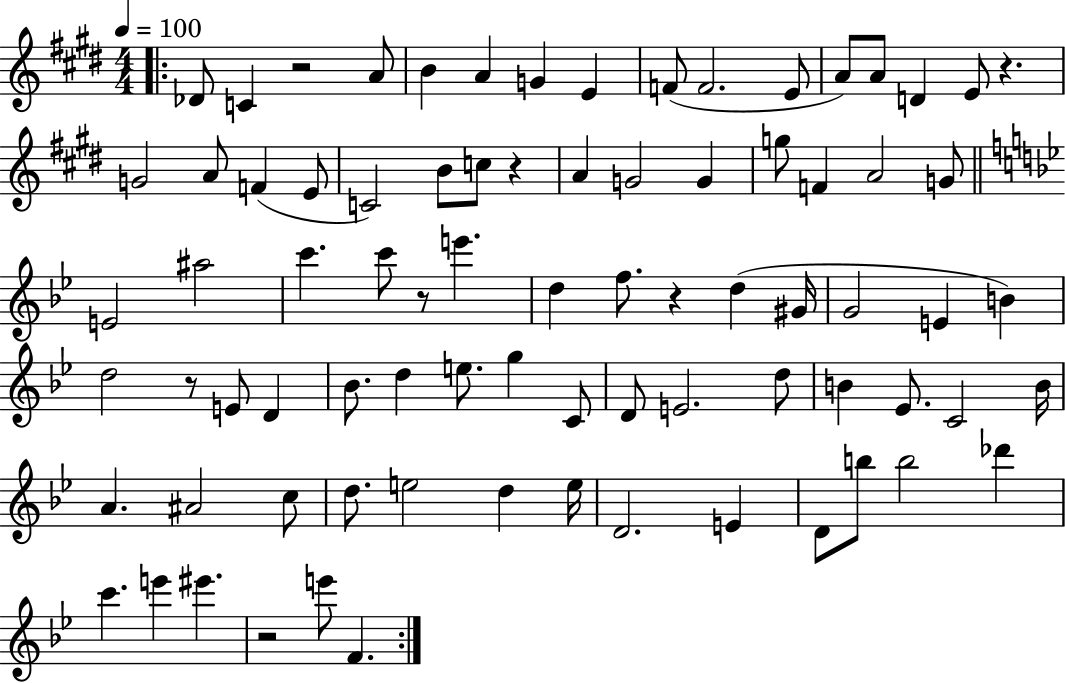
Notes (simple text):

Db4/e C4/q R/h A4/e B4/q A4/q G4/q E4/q F4/e F4/h. E4/e A4/e A4/e D4/q E4/e R/q. G4/h A4/e F4/q E4/e C4/h B4/e C5/e R/q A4/q G4/h G4/q G5/e F4/q A4/h G4/e E4/h A#5/h C6/q. C6/e R/e E6/q. D5/q F5/e. R/q D5/q G#4/s G4/h E4/q B4/q D5/h R/e E4/e D4/q Bb4/e. D5/q E5/e. G5/q C4/e D4/e E4/h. D5/e B4/q Eb4/e. C4/h B4/s A4/q. A#4/h C5/e D5/e. E5/h D5/q E5/s D4/h. E4/q D4/e B5/e B5/h Db6/q C6/q. E6/q E#6/q. R/h E6/e F4/q.